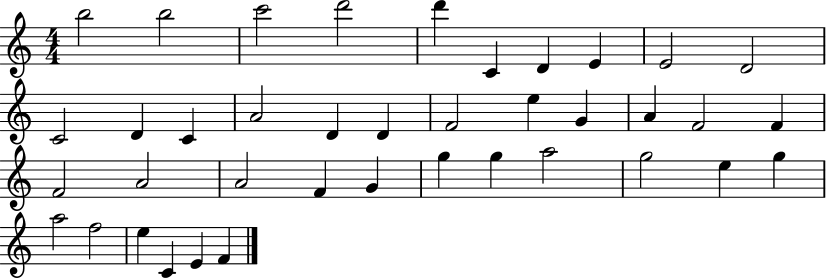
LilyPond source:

{
  \clef treble
  \numericTimeSignature
  \time 4/4
  \key c \major
  b''2 b''2 | c'''2 d'''2 | d'''4 c'4 d'4 e'4 | e'2 d'2 | \break c'2 d'4 c'4 | a'2 d'4 d'4 | f'2 e''4 g'4 | a'4 f'2 f'4 | \break f'2 a'2 | a'2 f'4 g'4 | g''4 g''4 a''2 | g''2 e''4 g''4 | \break a''2 f''2 | e''4 c'4 e'4 f'4 | \bar "|."
}